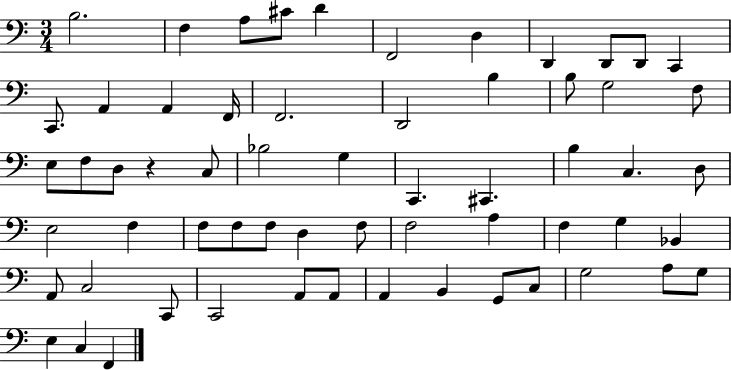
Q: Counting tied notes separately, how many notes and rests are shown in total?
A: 61